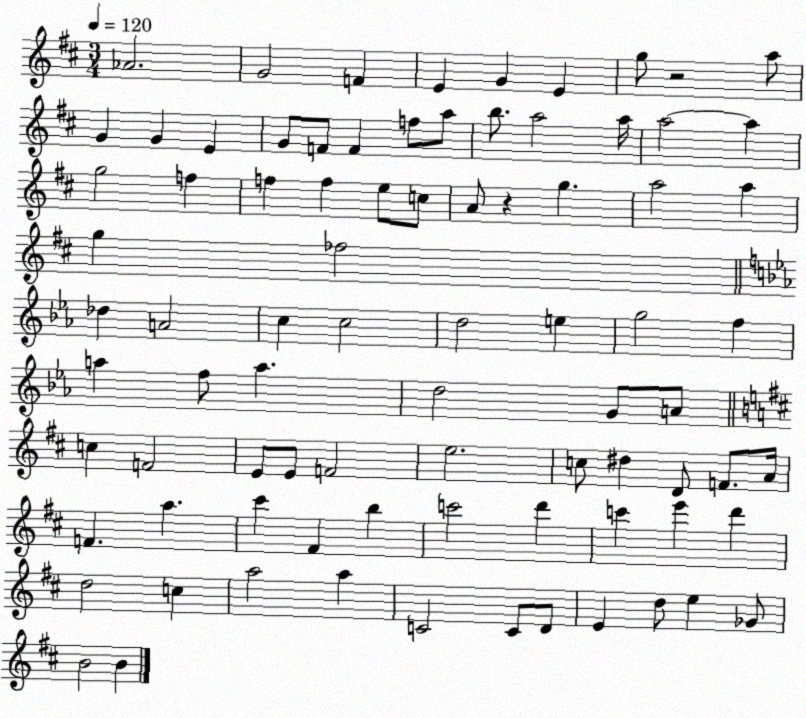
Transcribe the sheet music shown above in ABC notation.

X:1
T:
M:3/4
L:1/8
Q:1/4=120
K:D
_A6 | G4 =F2 | E2 G2 E2 | g z4 a |
G2 G2 E2 | G =F =F2 =f a | b3/2 a4 a/2 | a4- a2 |
g4 =f2 | =f2 =f2 e =c | A z2 g3 | a4 a2 |
g2 _f4 ||
K:Eb
_d2 =A4 | c2 c4 | d4 =e2 | g4 f2 |
=a2 f =a3 | d4 G =A ||
K:Bm
=c2 =F4 | E E =F4 | e6 | =c ^d2 =D =F3/2 A/2 |
=F3 a3 | c'2 F2 b2 | =c'4 d'2 | =c'2 e'2 d'2 |
d4 =c2 | a4 a2 | =C4 =C D | E2 d e2 _G |
B4 B2 |]